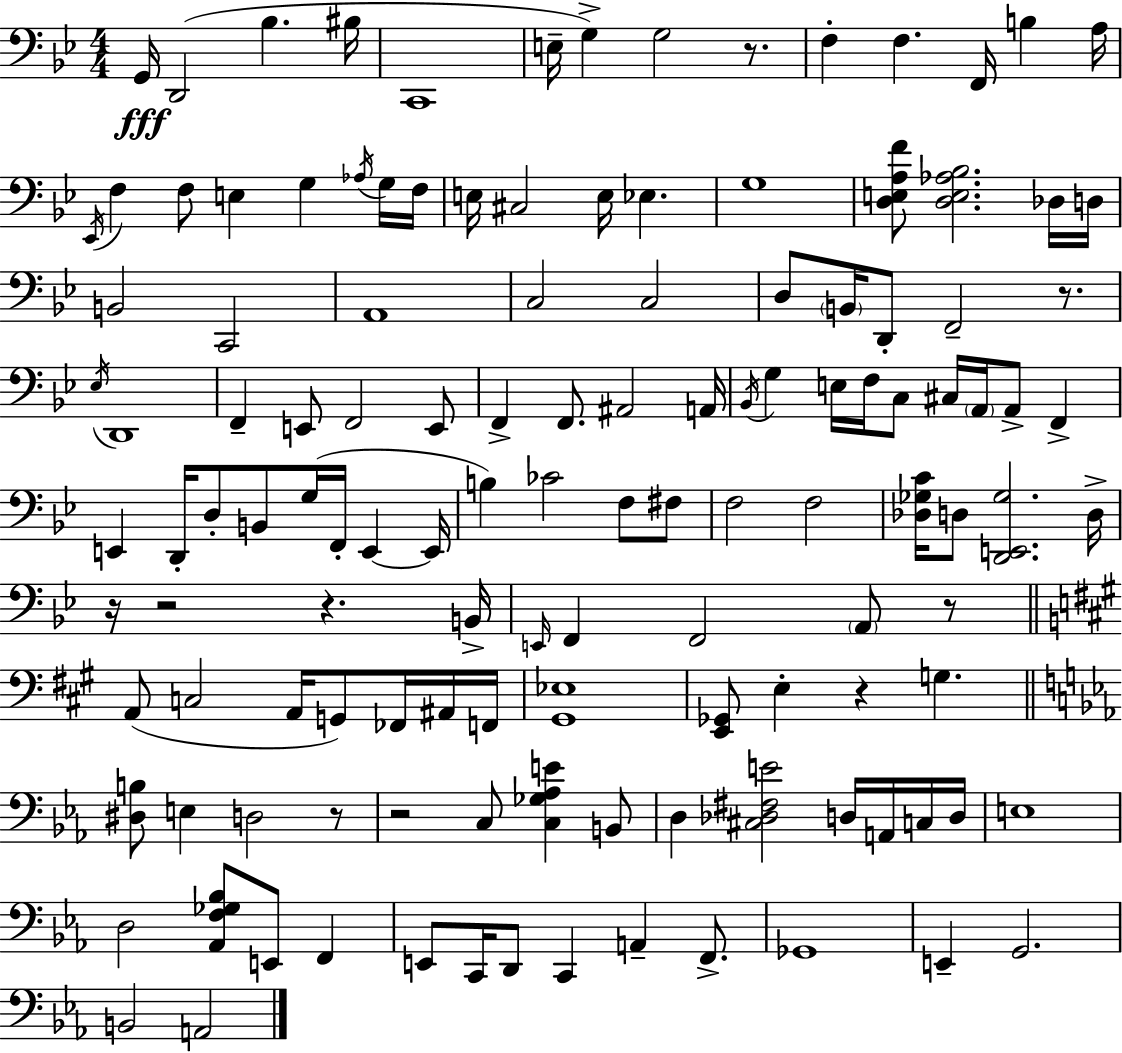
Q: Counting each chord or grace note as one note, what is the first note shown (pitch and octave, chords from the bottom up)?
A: G2